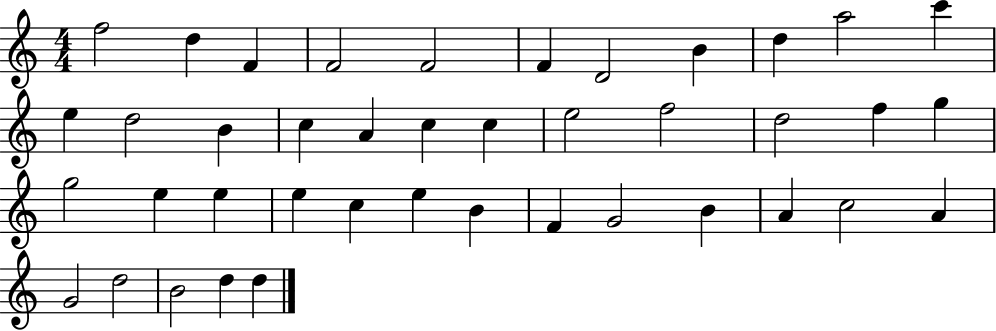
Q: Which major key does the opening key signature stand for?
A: C major